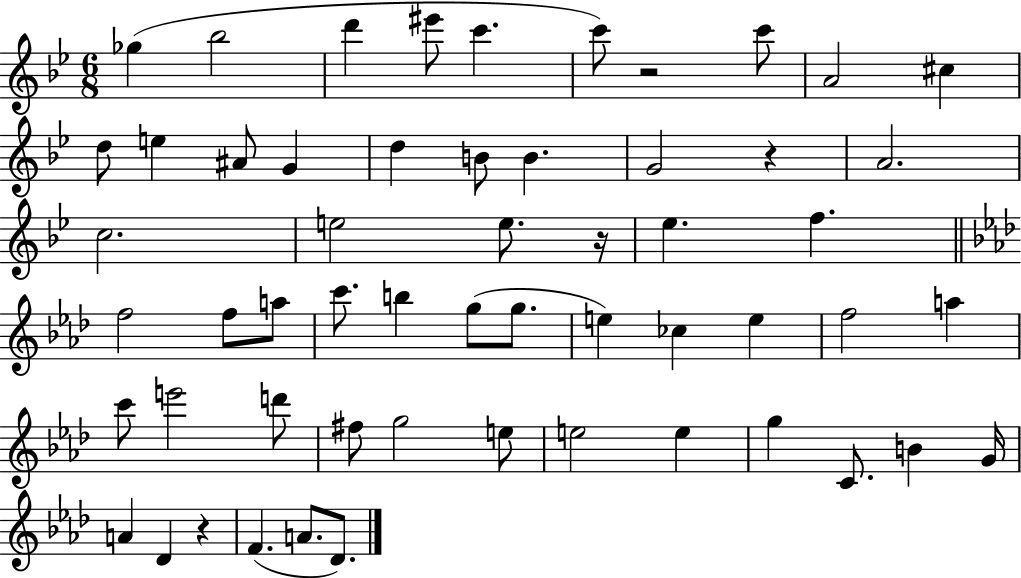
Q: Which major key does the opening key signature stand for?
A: Bb major